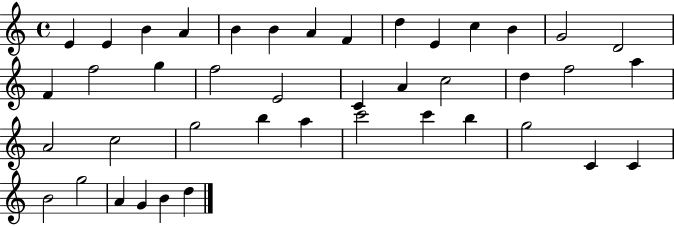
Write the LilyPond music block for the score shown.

{
  \clef treble
  \time 4/4
  \defaultTimeSignature
  \key c \major
  e'4 e'4 b'4 a'4 | b'4 b'4 a'4 f'4 | d''4 e'4 c''4 b'4 | g'2 d'2 | \break f'4 f''2 g''4 | f''2 e'2 | c'4 a'4 c''2 | d''4 f''2 a''4 | \break a'2 c''2 | g''2 b''4 a''4 | c'''2 c'''4 b''4 | g''2 c'4 c'4 | \break b'2 g''2 | a'4 g'4 b'4 d''4 | \bar "|."
}